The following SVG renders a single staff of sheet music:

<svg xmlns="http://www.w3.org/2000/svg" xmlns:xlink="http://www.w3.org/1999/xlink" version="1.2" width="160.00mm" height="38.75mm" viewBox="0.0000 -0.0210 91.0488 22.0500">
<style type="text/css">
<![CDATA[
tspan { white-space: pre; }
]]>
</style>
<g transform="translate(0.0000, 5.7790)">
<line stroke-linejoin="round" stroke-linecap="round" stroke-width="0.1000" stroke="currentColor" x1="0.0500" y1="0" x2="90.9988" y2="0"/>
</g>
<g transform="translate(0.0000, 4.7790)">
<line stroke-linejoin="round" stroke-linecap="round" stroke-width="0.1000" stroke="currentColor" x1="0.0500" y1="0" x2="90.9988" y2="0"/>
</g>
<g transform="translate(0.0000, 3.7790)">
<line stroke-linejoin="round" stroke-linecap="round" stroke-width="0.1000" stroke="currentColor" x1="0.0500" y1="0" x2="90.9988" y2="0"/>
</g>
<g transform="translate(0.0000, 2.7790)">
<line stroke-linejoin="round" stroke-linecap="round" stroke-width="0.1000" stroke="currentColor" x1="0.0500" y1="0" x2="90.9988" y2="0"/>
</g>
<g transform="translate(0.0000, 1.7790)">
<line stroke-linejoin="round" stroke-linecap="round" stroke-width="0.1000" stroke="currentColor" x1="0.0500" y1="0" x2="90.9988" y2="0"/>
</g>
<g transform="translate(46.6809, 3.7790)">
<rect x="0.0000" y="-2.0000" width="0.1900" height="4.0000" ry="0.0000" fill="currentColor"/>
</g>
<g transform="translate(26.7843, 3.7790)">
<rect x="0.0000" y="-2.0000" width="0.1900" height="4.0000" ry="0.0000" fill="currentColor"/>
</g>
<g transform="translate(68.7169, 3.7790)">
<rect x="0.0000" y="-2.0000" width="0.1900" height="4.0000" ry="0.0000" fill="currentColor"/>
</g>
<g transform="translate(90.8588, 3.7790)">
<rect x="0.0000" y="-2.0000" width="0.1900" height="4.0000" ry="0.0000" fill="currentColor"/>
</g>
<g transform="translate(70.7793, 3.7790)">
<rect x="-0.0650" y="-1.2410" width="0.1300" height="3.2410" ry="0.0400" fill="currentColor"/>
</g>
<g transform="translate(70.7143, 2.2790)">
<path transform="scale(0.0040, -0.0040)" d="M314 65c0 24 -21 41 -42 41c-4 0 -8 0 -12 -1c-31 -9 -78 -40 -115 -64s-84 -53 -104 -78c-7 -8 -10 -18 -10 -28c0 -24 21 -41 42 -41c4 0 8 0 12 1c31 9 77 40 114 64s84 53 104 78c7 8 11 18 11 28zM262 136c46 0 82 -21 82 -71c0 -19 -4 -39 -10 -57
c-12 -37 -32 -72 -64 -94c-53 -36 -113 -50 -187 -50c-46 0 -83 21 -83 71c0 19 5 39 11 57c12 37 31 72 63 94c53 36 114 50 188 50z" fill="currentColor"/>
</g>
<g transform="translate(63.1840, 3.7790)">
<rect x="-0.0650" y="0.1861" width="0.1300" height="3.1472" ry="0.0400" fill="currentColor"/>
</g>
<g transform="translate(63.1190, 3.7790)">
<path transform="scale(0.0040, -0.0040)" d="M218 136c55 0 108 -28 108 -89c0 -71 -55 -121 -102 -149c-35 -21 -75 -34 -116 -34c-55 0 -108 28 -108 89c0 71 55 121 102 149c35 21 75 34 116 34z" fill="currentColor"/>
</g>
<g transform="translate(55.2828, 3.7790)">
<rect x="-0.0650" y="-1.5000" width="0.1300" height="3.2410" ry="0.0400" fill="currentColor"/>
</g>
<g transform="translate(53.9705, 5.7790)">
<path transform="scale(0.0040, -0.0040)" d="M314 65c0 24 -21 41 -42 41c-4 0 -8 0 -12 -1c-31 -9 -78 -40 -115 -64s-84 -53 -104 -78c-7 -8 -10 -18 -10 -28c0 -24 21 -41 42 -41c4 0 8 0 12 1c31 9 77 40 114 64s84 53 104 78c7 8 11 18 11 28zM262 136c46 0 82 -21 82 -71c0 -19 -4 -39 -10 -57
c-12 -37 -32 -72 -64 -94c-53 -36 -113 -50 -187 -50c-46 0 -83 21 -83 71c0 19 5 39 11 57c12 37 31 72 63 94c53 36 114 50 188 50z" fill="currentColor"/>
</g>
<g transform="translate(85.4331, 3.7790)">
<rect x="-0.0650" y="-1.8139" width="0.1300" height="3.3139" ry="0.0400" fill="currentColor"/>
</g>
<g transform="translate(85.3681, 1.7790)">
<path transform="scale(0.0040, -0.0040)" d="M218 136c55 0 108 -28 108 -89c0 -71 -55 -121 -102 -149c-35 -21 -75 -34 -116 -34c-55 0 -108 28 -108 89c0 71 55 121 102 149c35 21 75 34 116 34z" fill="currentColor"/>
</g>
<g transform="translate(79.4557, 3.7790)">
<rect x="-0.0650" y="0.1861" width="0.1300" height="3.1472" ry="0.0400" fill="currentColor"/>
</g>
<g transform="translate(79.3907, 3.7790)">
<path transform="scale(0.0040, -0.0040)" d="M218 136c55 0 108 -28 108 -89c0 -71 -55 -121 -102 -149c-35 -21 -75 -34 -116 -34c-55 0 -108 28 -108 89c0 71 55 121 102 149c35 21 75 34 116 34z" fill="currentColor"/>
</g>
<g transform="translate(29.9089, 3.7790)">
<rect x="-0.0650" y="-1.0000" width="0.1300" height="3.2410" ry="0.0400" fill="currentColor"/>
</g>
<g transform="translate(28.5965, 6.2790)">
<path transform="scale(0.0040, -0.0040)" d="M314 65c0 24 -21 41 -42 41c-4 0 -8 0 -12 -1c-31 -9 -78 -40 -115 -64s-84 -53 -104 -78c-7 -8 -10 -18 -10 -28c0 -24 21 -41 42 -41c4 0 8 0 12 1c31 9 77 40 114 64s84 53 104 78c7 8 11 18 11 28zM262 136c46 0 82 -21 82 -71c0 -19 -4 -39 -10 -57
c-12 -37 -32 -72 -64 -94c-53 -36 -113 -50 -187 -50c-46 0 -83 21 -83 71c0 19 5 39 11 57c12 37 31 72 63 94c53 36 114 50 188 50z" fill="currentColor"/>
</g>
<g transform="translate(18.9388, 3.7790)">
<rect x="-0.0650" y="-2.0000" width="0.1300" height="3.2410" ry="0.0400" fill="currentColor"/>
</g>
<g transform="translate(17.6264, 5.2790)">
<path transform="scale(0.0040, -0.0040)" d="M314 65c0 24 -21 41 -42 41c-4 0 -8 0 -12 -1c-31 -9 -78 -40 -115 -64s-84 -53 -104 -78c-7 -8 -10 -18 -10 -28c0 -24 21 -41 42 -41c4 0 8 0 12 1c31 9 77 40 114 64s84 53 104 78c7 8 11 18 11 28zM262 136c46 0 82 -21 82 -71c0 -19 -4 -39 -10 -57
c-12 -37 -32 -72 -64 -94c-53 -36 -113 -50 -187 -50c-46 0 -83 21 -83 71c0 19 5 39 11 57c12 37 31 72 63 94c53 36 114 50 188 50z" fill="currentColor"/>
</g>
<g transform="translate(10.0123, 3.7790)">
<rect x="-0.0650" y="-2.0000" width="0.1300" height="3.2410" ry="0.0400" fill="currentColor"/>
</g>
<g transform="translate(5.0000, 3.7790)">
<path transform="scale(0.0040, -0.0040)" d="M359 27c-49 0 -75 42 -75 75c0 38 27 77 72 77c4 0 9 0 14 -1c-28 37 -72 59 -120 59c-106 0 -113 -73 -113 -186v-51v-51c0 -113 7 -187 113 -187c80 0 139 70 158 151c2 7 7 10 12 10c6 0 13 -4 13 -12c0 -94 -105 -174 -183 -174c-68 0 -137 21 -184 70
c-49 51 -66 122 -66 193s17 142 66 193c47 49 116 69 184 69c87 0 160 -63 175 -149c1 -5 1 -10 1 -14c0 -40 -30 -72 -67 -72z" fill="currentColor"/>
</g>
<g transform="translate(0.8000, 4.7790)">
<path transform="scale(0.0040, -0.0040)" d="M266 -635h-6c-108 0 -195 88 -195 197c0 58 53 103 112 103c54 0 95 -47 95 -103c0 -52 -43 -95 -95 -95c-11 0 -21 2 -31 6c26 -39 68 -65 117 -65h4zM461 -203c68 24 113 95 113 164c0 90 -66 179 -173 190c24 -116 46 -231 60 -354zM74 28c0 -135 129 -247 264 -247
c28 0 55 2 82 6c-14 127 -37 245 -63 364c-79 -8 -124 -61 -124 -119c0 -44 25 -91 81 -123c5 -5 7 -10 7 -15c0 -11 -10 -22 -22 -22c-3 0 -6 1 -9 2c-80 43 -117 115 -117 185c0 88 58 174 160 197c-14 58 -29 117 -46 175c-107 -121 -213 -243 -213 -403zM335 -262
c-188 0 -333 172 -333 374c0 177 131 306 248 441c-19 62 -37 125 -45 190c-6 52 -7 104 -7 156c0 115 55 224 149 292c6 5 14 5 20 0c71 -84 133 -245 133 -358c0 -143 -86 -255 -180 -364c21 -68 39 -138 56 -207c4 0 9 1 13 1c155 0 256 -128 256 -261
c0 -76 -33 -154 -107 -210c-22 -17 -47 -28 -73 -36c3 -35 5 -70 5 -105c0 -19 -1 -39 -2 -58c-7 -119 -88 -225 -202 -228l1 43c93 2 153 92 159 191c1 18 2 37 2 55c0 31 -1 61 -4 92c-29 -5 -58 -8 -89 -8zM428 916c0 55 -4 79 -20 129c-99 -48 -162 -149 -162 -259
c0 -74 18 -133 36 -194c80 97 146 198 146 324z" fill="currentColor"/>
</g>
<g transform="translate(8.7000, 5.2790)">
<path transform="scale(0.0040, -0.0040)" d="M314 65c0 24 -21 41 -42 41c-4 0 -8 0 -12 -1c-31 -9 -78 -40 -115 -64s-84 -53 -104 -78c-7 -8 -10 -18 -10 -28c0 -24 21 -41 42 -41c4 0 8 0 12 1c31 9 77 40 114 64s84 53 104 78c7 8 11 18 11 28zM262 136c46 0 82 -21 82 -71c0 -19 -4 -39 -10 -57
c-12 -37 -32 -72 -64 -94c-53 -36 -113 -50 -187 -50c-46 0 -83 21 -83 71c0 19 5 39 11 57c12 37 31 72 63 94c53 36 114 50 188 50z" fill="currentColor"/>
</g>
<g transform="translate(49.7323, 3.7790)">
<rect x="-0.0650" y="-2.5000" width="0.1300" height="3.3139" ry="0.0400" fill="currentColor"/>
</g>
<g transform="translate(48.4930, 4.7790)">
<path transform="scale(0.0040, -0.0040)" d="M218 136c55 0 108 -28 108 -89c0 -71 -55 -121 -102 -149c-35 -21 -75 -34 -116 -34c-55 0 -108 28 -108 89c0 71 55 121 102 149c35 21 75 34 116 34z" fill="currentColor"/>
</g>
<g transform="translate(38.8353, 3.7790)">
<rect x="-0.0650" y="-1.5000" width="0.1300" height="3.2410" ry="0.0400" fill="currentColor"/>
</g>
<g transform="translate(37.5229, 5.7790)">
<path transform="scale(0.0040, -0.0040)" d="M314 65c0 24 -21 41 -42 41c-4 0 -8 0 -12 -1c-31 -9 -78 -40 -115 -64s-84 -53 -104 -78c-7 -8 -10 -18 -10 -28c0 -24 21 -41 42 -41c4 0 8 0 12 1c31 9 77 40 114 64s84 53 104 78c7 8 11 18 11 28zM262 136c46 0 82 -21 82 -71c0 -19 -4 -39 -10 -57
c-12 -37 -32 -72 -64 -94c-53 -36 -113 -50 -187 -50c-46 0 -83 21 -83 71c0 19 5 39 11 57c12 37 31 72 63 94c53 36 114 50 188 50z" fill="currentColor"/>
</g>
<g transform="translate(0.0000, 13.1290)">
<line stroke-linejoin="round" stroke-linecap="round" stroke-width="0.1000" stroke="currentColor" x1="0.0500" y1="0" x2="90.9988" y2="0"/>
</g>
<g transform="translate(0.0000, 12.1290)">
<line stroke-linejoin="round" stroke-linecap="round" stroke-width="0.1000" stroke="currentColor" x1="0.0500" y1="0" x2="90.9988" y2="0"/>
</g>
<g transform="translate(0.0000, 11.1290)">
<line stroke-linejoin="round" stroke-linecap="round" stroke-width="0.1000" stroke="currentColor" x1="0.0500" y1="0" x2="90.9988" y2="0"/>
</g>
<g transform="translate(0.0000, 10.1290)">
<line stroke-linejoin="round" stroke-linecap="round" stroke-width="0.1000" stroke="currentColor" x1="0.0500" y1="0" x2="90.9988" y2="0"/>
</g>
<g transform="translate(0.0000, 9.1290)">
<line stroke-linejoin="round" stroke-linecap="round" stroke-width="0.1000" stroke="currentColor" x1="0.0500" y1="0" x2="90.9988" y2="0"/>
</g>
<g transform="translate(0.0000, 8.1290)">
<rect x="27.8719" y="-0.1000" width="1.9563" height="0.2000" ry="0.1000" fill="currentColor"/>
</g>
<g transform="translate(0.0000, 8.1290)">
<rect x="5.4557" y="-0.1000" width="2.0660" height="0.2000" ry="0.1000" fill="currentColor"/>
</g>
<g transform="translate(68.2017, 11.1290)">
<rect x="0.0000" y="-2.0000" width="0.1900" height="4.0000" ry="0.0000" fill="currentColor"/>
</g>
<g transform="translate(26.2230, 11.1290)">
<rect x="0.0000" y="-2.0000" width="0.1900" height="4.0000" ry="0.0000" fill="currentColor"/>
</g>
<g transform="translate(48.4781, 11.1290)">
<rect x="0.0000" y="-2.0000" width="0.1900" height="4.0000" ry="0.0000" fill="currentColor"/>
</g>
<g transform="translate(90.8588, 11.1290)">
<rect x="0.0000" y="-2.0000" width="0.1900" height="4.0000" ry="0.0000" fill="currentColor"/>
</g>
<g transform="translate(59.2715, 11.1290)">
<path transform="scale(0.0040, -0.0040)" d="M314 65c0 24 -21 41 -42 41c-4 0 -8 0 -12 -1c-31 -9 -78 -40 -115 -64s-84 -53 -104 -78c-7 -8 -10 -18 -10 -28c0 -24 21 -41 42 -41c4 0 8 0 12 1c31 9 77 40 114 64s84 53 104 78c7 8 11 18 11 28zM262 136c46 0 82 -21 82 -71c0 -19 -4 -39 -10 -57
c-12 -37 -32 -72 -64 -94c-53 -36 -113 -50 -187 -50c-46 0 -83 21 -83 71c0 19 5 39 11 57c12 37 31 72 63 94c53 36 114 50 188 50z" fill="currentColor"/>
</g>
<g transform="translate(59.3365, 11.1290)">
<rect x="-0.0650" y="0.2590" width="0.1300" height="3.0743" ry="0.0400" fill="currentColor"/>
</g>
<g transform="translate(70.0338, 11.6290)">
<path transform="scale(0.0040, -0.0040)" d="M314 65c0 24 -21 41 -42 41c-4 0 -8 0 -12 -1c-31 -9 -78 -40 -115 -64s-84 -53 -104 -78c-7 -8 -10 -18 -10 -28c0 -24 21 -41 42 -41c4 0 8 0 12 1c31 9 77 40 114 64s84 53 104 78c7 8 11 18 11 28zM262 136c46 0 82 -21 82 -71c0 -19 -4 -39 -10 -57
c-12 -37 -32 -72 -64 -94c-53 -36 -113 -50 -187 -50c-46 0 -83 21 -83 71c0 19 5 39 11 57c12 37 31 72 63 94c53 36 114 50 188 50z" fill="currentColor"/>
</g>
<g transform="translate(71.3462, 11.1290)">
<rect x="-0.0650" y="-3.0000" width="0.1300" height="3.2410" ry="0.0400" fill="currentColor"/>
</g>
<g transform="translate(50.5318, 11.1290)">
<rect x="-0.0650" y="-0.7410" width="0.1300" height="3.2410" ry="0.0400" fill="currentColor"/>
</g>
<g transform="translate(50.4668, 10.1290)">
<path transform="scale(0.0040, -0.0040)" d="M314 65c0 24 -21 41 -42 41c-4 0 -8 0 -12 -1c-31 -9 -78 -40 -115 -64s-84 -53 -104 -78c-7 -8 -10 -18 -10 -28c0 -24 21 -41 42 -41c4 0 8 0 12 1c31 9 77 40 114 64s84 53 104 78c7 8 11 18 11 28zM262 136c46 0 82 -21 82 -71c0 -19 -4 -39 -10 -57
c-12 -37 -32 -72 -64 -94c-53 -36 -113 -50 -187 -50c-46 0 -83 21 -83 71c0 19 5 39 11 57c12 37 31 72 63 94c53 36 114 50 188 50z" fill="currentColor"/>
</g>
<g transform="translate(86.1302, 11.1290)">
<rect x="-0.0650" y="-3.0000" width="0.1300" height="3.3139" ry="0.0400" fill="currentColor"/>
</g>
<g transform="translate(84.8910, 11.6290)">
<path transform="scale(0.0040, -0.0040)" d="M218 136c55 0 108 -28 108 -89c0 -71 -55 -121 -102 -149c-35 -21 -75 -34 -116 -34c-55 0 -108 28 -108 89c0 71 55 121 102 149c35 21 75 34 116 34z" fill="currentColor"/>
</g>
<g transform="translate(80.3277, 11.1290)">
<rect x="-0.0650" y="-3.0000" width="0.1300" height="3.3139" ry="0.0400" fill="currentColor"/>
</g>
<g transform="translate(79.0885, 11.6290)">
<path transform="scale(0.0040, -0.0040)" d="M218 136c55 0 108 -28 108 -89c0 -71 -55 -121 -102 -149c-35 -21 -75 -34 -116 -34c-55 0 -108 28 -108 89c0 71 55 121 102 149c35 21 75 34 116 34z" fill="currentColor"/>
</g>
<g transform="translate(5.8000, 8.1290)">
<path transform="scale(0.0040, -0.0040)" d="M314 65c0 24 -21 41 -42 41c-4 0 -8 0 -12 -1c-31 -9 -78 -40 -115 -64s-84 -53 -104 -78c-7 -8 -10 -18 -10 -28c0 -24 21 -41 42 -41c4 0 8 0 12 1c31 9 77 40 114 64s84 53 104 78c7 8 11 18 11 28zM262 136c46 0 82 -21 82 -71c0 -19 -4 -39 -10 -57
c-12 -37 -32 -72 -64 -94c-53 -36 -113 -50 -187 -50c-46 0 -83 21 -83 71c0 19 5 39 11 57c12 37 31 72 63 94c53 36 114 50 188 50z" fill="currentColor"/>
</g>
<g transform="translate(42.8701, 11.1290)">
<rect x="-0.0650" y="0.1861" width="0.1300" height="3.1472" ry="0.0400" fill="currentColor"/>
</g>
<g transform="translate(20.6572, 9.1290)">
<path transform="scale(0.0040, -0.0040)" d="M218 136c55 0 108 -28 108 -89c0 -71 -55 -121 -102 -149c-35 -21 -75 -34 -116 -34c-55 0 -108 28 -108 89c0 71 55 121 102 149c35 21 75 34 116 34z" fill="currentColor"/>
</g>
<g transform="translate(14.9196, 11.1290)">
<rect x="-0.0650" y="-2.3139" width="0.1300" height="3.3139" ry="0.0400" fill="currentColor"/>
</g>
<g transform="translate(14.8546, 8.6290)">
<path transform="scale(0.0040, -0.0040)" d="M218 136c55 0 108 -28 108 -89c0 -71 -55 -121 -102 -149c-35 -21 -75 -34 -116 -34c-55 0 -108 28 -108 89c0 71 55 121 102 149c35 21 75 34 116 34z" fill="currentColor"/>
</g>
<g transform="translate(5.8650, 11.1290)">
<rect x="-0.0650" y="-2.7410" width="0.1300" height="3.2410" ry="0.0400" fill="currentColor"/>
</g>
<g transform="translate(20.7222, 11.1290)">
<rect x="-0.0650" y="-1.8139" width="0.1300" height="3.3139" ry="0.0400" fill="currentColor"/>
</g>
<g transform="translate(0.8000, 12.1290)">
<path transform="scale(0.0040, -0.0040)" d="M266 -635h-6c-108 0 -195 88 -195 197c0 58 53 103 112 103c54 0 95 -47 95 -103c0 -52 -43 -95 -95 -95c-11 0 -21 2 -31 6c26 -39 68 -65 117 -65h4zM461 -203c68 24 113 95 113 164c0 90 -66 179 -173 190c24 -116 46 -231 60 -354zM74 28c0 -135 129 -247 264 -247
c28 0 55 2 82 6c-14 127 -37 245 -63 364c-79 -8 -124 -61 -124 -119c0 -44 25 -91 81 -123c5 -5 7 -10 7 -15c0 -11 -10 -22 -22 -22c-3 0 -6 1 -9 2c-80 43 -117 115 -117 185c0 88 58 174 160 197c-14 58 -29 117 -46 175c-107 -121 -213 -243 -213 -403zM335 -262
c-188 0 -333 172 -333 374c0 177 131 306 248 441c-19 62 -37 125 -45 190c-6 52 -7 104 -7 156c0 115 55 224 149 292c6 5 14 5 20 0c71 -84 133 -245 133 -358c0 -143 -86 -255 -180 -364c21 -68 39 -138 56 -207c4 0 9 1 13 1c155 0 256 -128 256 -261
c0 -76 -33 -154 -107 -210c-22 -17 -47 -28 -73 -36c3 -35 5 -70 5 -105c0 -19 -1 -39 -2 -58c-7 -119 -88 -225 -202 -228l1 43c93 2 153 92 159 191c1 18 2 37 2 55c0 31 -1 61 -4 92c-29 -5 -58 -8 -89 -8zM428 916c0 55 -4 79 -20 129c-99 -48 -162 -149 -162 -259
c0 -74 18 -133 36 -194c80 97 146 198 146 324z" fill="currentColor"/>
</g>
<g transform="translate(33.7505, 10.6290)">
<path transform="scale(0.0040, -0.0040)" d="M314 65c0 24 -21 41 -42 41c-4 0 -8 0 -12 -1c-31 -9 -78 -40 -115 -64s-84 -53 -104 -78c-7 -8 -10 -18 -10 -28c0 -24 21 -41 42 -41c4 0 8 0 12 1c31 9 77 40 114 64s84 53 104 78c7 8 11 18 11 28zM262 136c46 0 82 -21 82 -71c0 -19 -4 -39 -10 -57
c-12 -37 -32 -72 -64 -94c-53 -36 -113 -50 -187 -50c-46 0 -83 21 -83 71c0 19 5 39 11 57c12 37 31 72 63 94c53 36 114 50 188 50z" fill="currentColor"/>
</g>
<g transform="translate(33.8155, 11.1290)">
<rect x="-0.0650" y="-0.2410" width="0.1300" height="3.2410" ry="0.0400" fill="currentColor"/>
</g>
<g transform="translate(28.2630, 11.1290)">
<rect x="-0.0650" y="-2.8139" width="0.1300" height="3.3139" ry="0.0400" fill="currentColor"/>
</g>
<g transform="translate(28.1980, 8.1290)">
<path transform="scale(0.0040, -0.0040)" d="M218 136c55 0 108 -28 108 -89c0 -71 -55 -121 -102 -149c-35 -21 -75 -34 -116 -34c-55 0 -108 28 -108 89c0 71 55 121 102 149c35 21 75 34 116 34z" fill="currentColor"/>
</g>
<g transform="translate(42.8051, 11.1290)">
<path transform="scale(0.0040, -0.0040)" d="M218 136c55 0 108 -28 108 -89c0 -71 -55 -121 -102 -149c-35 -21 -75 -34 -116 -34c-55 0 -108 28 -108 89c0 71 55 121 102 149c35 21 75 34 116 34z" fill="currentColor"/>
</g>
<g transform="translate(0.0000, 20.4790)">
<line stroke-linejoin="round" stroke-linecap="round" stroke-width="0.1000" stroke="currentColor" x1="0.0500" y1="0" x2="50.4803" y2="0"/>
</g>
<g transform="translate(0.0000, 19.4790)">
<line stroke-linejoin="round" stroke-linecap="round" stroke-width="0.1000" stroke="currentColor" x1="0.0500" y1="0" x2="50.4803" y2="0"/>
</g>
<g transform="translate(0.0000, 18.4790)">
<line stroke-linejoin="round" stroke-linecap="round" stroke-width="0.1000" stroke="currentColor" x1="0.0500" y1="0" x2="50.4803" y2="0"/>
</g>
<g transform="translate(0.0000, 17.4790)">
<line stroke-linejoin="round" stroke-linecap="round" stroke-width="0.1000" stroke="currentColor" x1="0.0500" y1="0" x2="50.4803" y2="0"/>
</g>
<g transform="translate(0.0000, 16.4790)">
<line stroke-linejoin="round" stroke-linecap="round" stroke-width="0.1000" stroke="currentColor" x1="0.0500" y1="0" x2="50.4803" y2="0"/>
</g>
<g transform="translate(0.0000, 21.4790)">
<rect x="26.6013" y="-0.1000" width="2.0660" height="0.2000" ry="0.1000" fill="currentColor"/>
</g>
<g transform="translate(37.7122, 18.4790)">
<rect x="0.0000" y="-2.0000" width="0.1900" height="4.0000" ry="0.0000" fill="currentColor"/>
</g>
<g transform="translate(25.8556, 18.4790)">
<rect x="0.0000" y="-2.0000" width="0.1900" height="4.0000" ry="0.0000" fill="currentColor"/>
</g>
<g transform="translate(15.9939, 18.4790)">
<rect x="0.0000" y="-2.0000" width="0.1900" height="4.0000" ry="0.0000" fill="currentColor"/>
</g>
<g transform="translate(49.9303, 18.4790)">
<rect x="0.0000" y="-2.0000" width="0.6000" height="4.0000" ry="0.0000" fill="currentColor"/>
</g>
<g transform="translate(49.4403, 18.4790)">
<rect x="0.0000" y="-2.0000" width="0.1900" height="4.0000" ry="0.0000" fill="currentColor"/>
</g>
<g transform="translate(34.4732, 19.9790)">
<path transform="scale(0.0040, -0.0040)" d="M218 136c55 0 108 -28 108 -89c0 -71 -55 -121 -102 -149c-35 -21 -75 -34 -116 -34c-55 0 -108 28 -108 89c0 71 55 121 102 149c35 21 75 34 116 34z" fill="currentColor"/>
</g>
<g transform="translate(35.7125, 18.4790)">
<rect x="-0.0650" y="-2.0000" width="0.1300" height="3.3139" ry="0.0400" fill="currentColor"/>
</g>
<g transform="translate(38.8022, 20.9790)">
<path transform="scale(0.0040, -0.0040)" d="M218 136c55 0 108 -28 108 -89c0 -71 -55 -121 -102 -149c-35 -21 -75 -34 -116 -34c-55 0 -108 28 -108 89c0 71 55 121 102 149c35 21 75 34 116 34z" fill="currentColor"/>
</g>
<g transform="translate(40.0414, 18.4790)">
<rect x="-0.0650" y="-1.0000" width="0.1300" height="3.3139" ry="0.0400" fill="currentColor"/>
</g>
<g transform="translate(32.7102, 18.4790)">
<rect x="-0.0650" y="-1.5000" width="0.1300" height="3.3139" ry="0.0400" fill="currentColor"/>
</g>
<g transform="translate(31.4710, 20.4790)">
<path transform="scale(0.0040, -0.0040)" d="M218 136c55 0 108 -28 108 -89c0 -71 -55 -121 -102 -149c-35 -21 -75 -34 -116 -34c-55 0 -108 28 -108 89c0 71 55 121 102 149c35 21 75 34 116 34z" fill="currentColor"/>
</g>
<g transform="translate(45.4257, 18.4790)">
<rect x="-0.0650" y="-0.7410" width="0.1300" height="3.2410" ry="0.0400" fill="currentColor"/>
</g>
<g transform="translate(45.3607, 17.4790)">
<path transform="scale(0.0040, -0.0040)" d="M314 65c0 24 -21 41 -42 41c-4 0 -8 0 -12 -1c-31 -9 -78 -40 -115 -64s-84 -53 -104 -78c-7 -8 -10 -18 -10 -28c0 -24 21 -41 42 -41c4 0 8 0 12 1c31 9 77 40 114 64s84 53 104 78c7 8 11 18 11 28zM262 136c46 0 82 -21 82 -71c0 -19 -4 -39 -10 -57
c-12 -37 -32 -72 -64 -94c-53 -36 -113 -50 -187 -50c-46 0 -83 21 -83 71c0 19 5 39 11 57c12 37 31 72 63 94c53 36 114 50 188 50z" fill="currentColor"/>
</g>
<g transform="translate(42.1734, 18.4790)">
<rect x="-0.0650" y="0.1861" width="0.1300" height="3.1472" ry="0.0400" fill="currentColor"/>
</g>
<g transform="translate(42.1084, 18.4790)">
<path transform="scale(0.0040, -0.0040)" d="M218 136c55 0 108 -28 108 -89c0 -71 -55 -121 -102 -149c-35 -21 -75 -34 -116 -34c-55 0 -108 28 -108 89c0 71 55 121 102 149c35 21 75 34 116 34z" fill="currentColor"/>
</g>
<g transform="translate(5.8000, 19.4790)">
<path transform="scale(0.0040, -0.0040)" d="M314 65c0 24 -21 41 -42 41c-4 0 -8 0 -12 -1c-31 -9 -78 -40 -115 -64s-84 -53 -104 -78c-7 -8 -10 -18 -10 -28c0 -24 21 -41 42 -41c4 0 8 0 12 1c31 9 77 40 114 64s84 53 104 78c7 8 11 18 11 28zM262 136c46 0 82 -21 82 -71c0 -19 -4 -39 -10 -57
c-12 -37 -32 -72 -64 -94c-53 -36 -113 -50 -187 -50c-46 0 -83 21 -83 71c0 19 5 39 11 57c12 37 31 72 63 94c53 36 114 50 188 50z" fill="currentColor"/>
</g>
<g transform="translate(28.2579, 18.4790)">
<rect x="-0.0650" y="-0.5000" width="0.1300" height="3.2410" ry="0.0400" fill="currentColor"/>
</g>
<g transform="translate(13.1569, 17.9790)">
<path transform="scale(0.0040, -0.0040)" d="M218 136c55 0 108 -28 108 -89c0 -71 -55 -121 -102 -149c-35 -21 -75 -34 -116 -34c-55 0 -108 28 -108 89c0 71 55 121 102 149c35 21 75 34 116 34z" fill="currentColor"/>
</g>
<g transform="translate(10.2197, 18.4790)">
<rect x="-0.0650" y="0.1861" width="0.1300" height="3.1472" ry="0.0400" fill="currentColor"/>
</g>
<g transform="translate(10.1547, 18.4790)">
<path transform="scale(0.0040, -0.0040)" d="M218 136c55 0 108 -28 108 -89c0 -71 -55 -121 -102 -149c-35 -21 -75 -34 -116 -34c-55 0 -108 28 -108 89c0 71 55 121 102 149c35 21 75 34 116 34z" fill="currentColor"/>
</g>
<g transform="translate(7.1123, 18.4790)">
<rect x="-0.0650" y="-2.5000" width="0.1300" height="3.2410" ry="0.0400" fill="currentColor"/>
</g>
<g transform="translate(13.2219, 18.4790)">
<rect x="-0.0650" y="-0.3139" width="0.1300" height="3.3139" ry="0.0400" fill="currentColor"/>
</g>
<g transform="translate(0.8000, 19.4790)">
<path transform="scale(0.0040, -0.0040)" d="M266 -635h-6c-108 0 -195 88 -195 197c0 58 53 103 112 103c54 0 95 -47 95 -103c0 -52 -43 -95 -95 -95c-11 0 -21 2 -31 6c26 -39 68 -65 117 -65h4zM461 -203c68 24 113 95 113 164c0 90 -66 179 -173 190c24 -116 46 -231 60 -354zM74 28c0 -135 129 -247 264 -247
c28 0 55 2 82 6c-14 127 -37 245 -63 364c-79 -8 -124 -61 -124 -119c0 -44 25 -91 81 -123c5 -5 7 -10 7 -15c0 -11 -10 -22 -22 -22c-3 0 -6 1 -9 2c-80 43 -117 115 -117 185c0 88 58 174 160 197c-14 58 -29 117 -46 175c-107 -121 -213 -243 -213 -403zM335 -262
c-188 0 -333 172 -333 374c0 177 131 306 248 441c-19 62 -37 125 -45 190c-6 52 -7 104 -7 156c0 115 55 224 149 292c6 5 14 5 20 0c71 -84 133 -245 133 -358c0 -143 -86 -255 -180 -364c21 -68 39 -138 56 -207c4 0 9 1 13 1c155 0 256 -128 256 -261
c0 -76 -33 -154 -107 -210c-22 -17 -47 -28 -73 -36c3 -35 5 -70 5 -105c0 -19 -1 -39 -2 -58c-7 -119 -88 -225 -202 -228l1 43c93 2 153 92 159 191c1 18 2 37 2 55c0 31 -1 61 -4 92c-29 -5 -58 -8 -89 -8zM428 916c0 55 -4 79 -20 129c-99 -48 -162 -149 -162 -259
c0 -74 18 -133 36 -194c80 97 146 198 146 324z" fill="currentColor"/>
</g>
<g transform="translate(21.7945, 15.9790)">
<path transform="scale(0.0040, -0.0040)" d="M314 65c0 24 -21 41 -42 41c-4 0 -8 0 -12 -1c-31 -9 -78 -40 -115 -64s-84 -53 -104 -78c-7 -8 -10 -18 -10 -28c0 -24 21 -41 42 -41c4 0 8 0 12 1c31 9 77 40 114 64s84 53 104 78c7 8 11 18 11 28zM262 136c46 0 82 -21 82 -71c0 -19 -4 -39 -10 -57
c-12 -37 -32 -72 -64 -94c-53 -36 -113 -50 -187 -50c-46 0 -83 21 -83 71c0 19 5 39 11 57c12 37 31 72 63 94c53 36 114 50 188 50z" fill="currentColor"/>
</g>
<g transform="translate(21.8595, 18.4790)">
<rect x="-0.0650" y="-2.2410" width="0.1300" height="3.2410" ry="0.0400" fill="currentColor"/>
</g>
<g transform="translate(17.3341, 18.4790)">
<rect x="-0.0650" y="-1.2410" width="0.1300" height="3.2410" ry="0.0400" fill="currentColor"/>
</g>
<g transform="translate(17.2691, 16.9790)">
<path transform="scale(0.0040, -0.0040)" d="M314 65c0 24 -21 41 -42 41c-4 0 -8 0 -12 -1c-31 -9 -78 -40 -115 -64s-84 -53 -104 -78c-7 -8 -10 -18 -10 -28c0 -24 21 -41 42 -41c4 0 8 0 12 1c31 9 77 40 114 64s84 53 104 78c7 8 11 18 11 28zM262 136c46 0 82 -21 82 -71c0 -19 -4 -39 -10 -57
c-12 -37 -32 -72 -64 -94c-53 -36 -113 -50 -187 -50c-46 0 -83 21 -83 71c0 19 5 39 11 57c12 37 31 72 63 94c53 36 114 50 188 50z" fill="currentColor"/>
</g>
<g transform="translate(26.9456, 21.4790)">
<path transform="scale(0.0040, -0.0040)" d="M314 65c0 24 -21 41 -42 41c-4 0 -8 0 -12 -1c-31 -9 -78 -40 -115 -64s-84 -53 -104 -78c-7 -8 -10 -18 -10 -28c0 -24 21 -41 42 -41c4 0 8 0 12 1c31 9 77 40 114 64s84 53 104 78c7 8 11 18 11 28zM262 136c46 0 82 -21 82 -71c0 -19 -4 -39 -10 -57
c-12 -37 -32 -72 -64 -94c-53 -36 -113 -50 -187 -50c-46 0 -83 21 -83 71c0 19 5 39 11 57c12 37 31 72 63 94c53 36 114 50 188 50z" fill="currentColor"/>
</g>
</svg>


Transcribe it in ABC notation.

X:1
T:
M:C
L:1/8
K:C
F4 F4 | D4 E4 | G2 E4 B2 | e4 B2 f2 |
a4 g2 f2 | a2 c4 B2 | d4 B4 | A4 A2 A2 |
G4 B2 c2 | e4 g4 | C4 E2 F2 | D2 B2 d4 |]